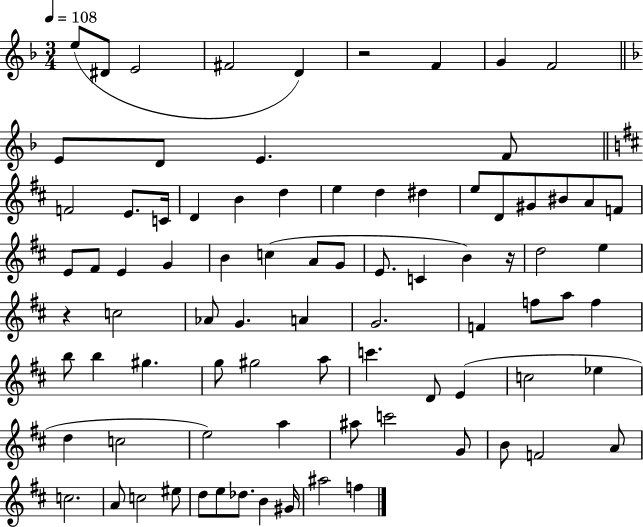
X:1
T:
M:3/4
L:1/8
Q:1/4=108
K:F
(e ^D E4 | ^F4 D2) | z4 F2 | G2 F4 ||
K:Dm
E D E3 F ||
K:Bm
=F4 E3/2 =C/2 | D2 B2 d2 | e2 d2 ^d2 | e D ^G ^B A =F |
E F E2 G2 | B2 (=c2 A G | E3/2 =C2 B2) z/2 | d4 e2 |
z2 =c4 | _A G3 =A2 | G6 | =F2 =f a =f2 |
b b2 ^g3 | g ^g4 a | =c'3 D (E2 | =c4 _e2 |
d2 =c4 | e4) a2 | ^a =c'4 G | B =F4 A |
=c6 | A =c4 ^e | d e _d3/2 B2 ^G/2 | ^a4 =f2 |]